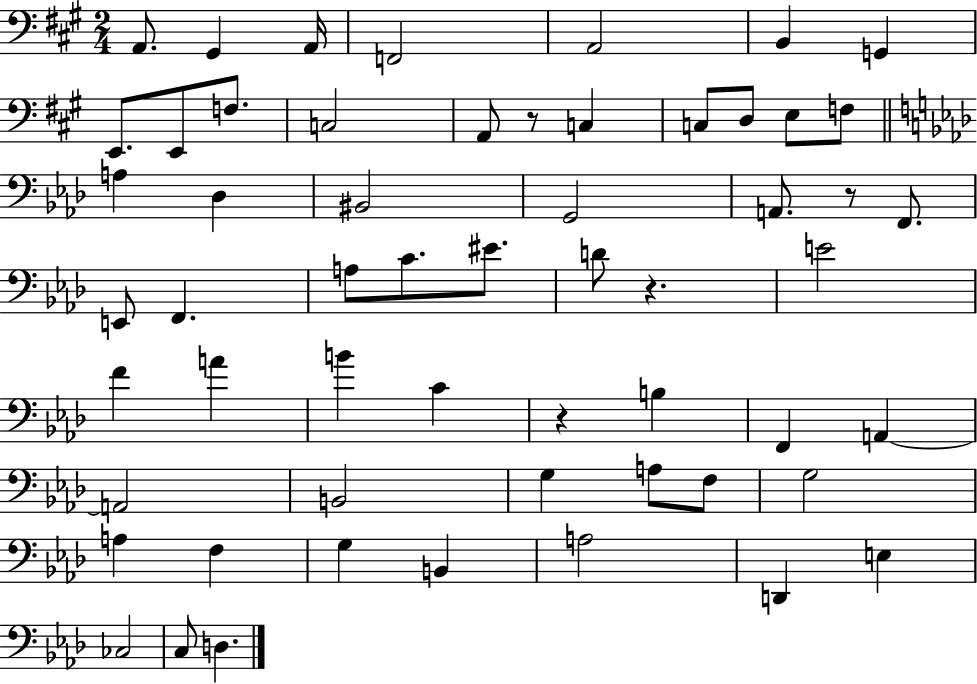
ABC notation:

X:1
T:
M:2/4
L:1/8
K:A clef=bass
A,,3/2 G,,2 A,,/2 | =F,,4 | A,,4 | B,,2 =G,,2 |
E,,3/2 E,, =F,3/2 | =C,4 | A,, z =C,2 | =C, D, E, =F, ||
K:Ab clef=bass
=A,2 D,2 | ^B,,4 | G,,4 | =A,,3/2 z F,,3/2 |
=E,, F,,3 | =A, C3/2 ^E3/2 | =D z3 | =E4 |
F2 =A2 | =B2 C2 | z2 =B,2 | F,,2 =A,,2- |
=A,,4 | =B,,4 | G,2 =A, F, | G,4 |
=A,2 F,2 | G,2 =B,,2 | =A,4 | =D,,2 =E,2 |
_C,4 | C, =D,3 |]